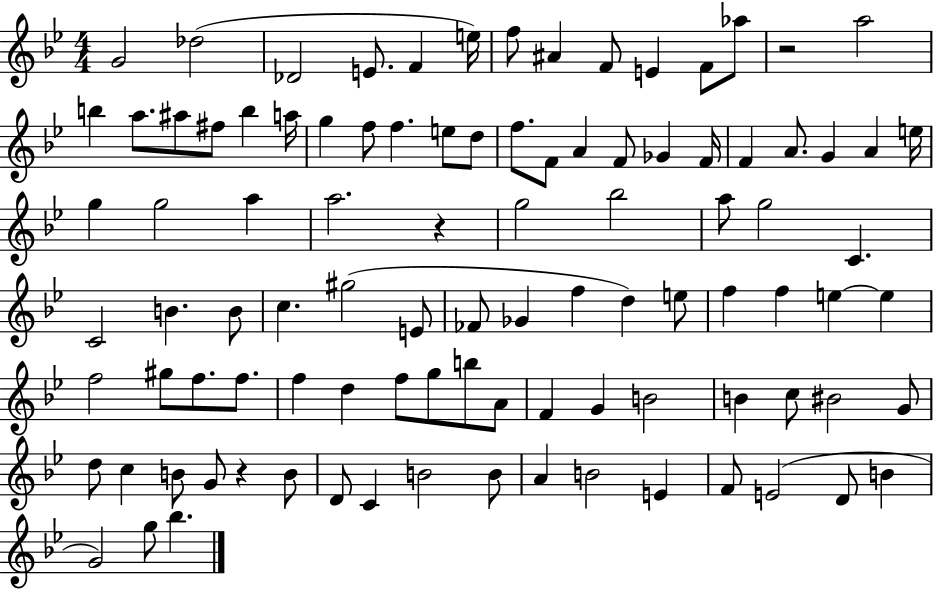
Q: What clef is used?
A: treble